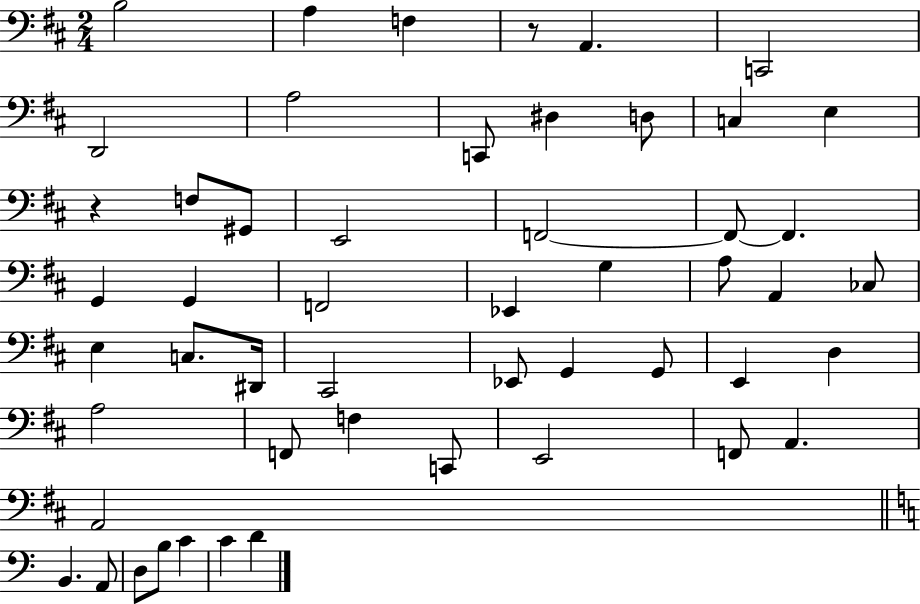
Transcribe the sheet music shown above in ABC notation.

X:1
T:
M:2/4
L:1/8
K:D clef=bass
B,4 | A,2 =F,2 | z A,,3 | =C,,4 |
D,,4 | A,4 | =C,, ^D,2 =D, | =C,2 E,2 |
z2 =F, ^G,, | E,,4 | =F,,4- | =F,,- =F,,3 |
G,,2 G,,2 | =F,,4 | _E,,2 G,2 | A, A,,2 _C, |
E,2 =C,3/2 ^D,,/2 | C,,4 | _E,, G,,2 G,, | E,,2 D,2 |
A,4 | =F,, =F,2 =C,, | E,,4 | =F,, A,,3 |
A,,4 ||
K:C clef=bass
B,,3 A,, | D, B, C2 | C2 D2 |]